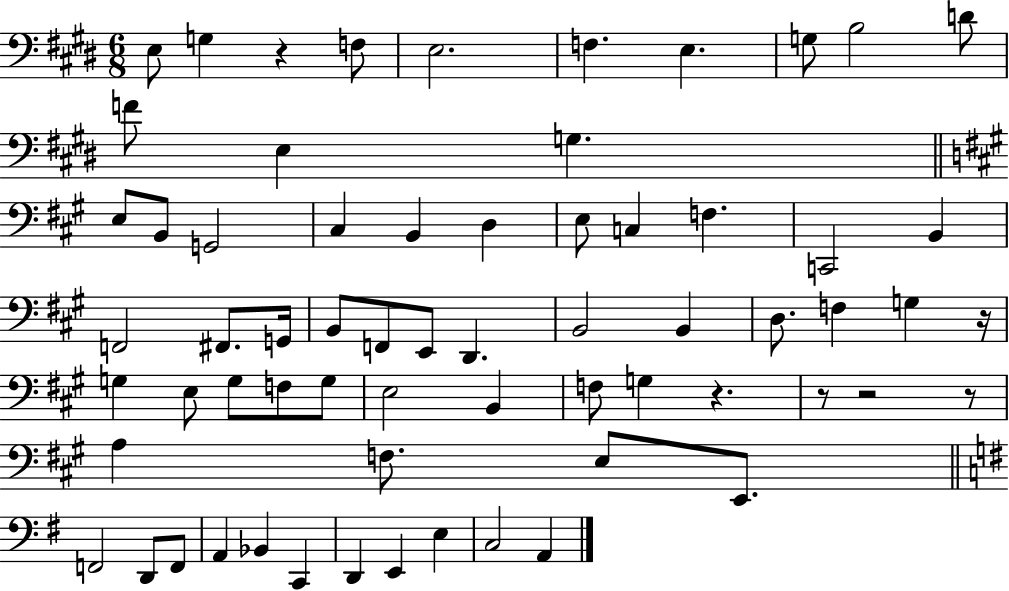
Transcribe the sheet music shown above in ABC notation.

X:1
T:
M:6/8
L:1/8
K:E clef=bass
E, =G,2 z2 =F, | E,6 | =F,3 E,3 | =G, B,4 =D |
=F E,2 =G,3 ||
K:A clef=bass
E, B,, =G,,4 | C,2 B,,2 D,2 | E, =C,2 =F,3 | =C,,4 B,,2 |
=F,,4 ^F,,3/2 =G,,/2 | B,, =F,, E,, D,,3 | B,,4 B,,2 | D,3/2 =F,2 =G,2 z/2 |
=G,2 E, =G, =F, =G, | E,4 B,,2 | =F, =G,2 z3 | z z4 z |
A,2 =F,3/2 E, E,,3/2 ||
K:Em clef=bass
=F,,4 D,, =F,, | A,,2 _B,,2 C,,2 | D,,2 E,,2 E,2 | C,4 A,,2 |]